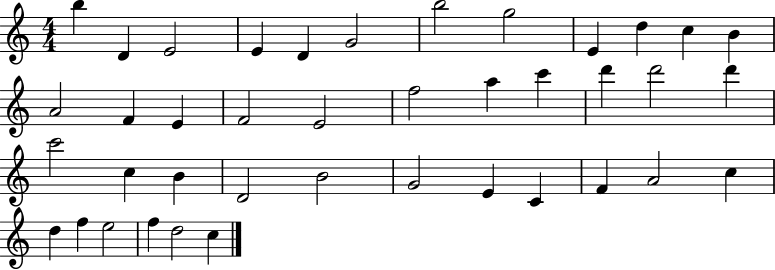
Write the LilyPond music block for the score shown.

{
  \clef treble
  \numericTimeSignature
  \time 4/4
  \key c \major
  b''4 d'4 e'2 | e'4 d'4 g'2 | b''2 g''2 | e'4 d''4 c''4 b'4 | \break a'2 f'4 e'4 | f'2 e'2 | f''2 a''4 c'''4 | d'''4 d'''2 d'''4 | \break c'''2 c''4 b'4 | d'2 b'2 | g'2 e'4 c'4 | f'4 a'2 c''4 | \break d''4 f''4 e''2 | f''4 d''2 c''4 | \bar "|."
}